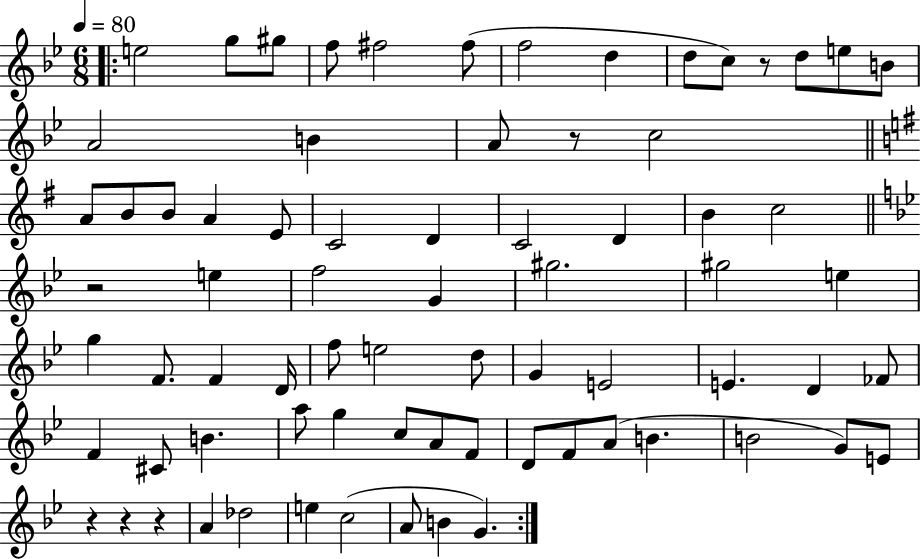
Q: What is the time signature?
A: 6/8